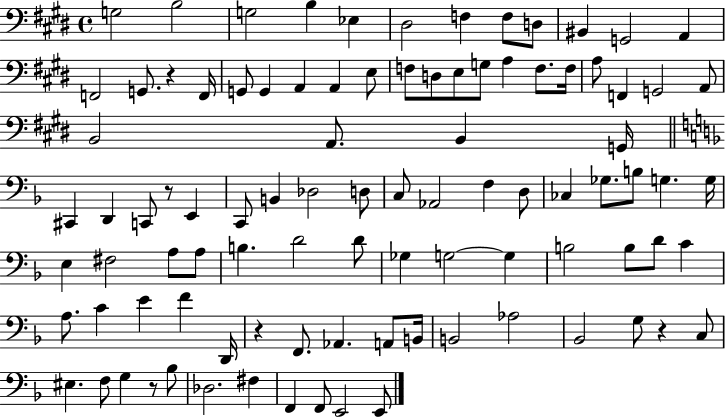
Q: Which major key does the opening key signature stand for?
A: E major